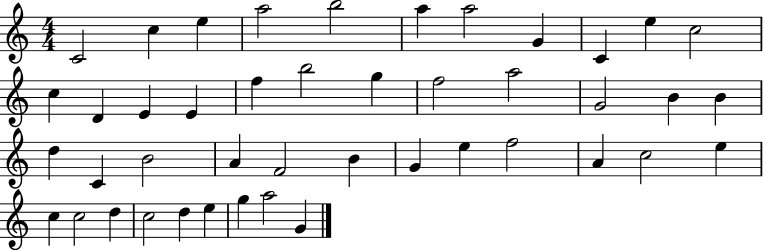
C4/h C5/q E5/q A5/h B5/h A5/q A5/h G4/q C4/q E5/q C5/h C5/q D4/q E4/q E4/q F5/q B5/h G5/q F5/h A5/h G4/h B4/q B4/q D5/q C4/q B4/h A4/q F4/h B4/q G4/q E5/q F5/h A4/q C5/h E5/q C5/q C5/h D5/q C5/h D5/q E5/q G5/q A5/h G4/q